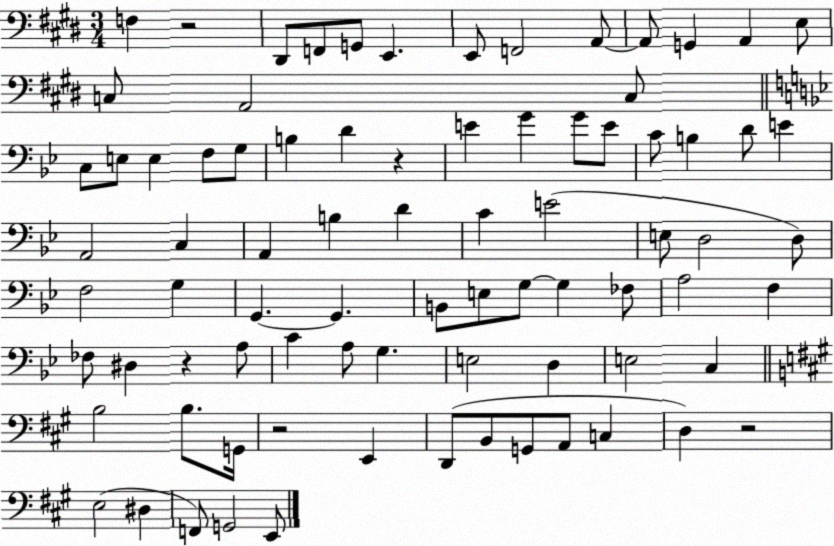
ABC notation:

X:1
T:
M:3/4
L:1/8
K:E clef=bass
=F,2 z4 | D,, =F,, =G,, E,,3 | E,, =F,,4 A,,- | A,, =G,,2 A,,2 E, |
=C, A,,4 =C, ||
K:Bb clef=bass
C, =E, =E,2 F, G, | =B,2 D2 z2 | =E2 G2 G =E | C =B,2 D =E2 |
A,,4 C,2 | A,,2 =B,2 D2 | C2 (=E4 | =E, D,4 D,) |
F,4 G,2 | G,,3- G,,3 | =B,, =E, G,- G,2 _F, | A,4 F,2 |
_F, ^D,2 z2 A, | C2 A, G,3 | =E,4 D,2 | =E,4 C,2 ||
K:A clef=bass
B,4 B,3/2 =G,,/2 | z4 E,,2 | (D,, B,, =G,, A,, =C,2 | D,2) z4 |
(E,4 ^D,2 | =F,,) =G,,4 E,, |]